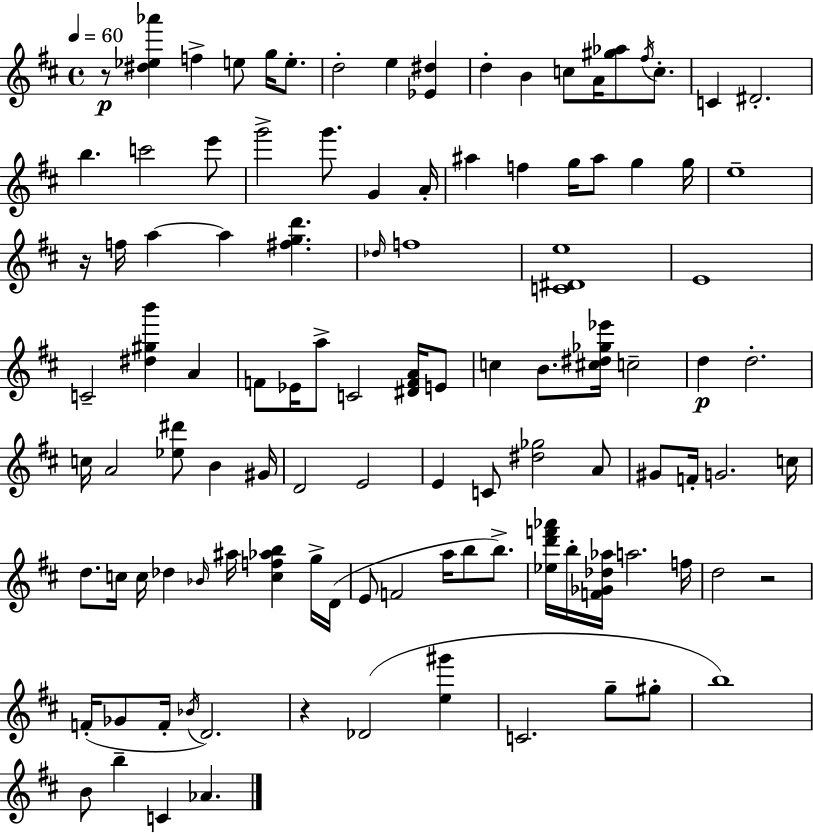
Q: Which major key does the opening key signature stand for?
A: D major